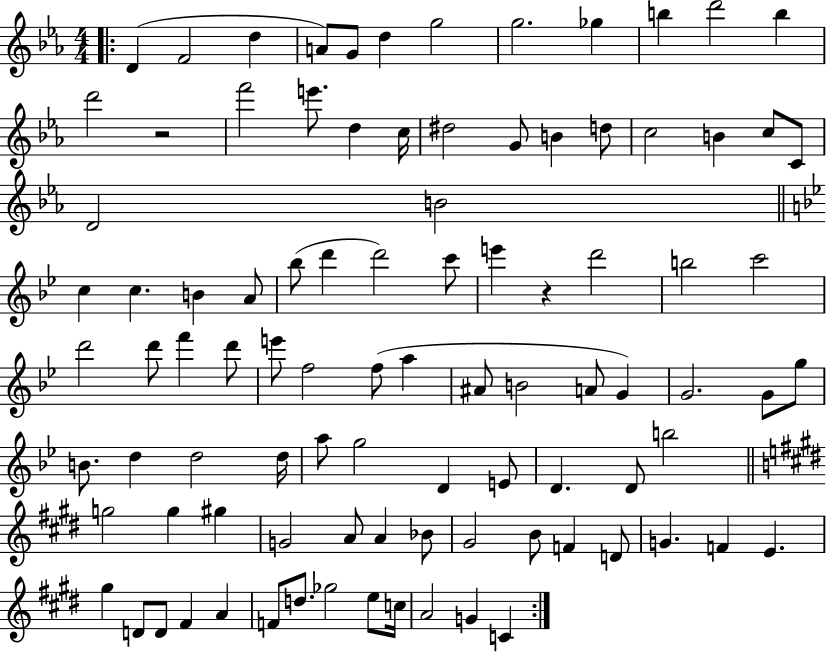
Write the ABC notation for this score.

X:1
T:
M:4/4
L:1/8
K:Eb
|: (D2 F4 d2 | =A) G d2 g4 | g6 _g2 | =b2 d'4 =b2 |
d'4 z4 | f'4 =e'3/2 d2 c/2 | ^d4 G =B2 =d | c4 =B2 c C |
D4 =B4 ||
K:Bb
c2 c3 =B2 A | (b d'2 d'4) c' | =e'2 z2 d'4 | =b4 c'4 |
d'4 d' f'2 d' | =e' f4 (f a2 | ^A =B4 =A G2) | G6 G g |
=B3/2 d2 d4 d/2 | a g4 D2 =E | D3 D =b4 ||
K:E
=g4 =g2 ^g2 | =G4 A A2 _B | G4 B =F2 =D | =G3 =F2 E3 |
g2 =D =D F2 A2 | =F =d3/2 _g4 e =c/2 | A4 =G2 =C2 :|